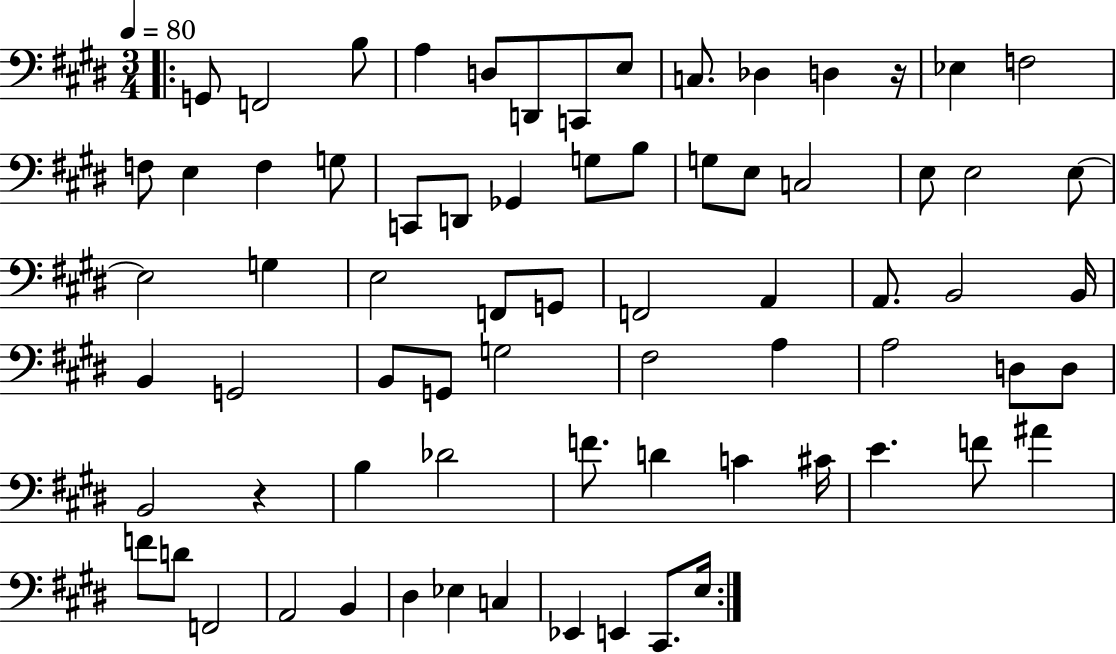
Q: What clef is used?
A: bass